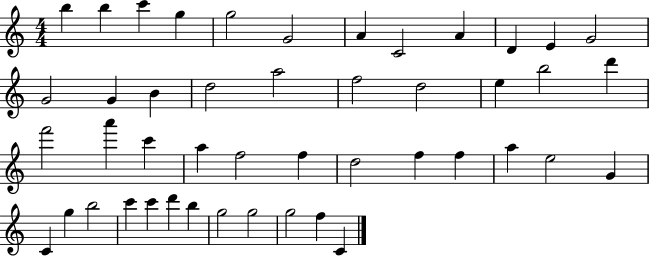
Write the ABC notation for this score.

X:1
T:
M:4/4
L:1/8
K:C
b2 b2 c'2 g2 | g4 G4 | A2 C4 A2 | D2 E2 G4 |
G4 G2 B2 | d4 a4 | f4 d4 | e2 b4 d'2 |
f'4 a'2 c'2 | a2 f4 f2 | d4 f2 f2 | a2 e4 G2 |
C2 g2 b4 | c'2 c'2 d'2 b2 | g4 g4 | g4 f2 C2 |]